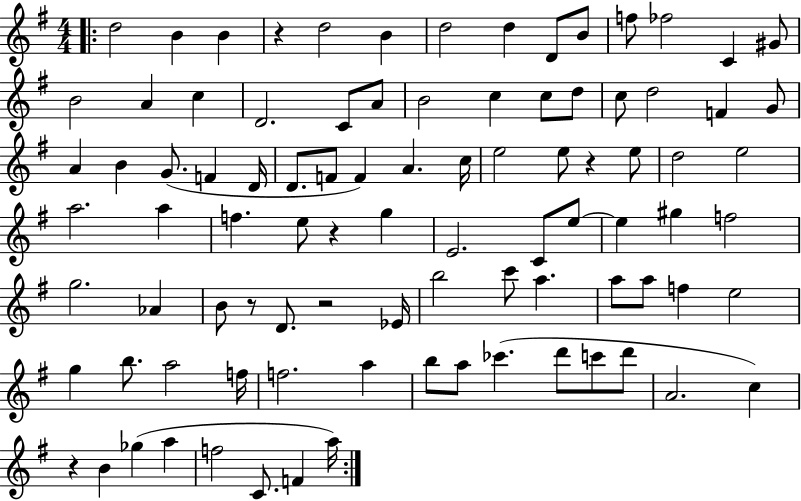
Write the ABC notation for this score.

X:1
T:
M:4/4
L:1/8
K:G
|: d4 B2 B2 | z2 d4 B2 | d4 d2 D B | =f _f4 C2 ^G |
B4 A2 c2 | D6 C A | B4 c2 c d | c d4 =F2 G |
A2 B2 (G3/2 =F2 D/2 | D3/2 =F =F2) A3 c/2 | e4 e z2 e | d4 e4 |
a6 a2 | =f3 e z2 g2 | E6 C e- | e2 ^g2 =f4 |
g6 _A2 | B z D3/2 z4 _E/2 | b4 c' a3 | a a =f2 e4 |
g2 b3/2 a4 =f/2 | =f6 a2 | b a (_c'3 d' =c' d' | A6 c2) |
z2 B2 (_g2 a2 | =f4 C3/2 =F2 a/2) :|